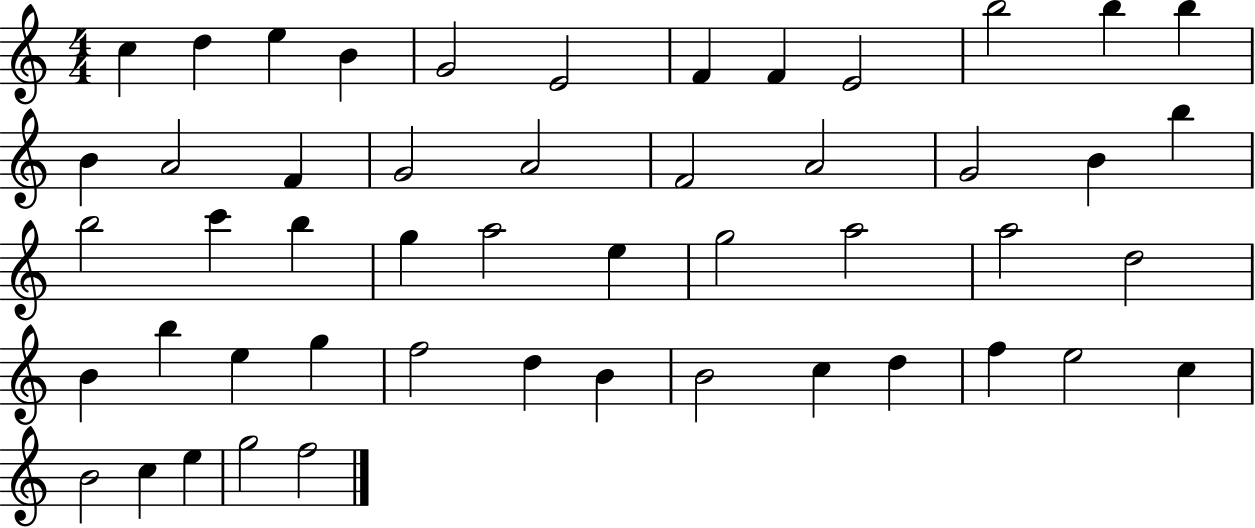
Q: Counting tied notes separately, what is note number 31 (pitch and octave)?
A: A5